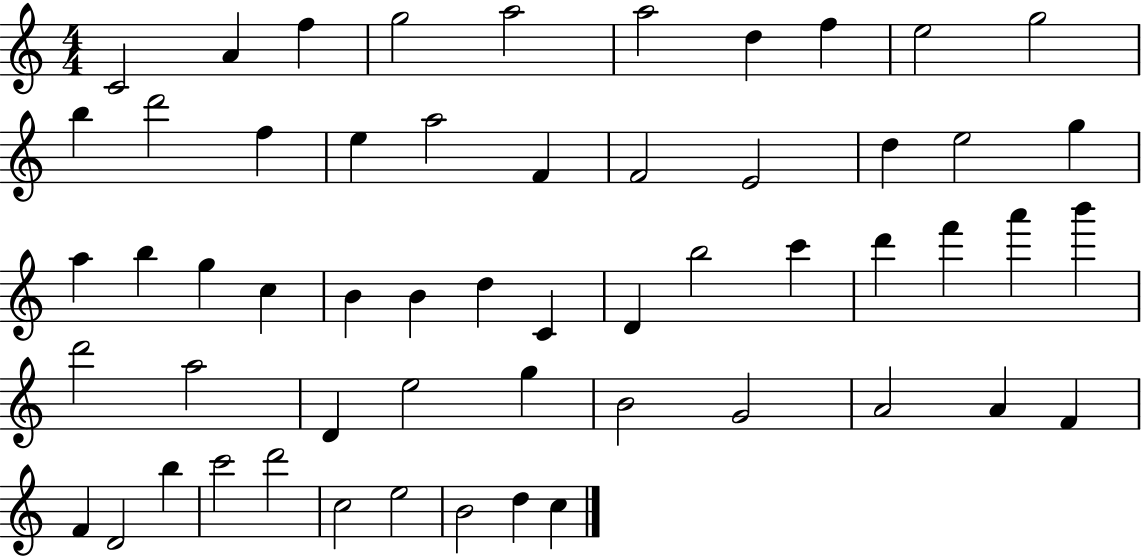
C4/h A4/q F5/q G5/h A5/h A5/h D5/q F5/q E5/h G5/h B5/q D6/h F5/q E5/q A5/h F4/q F4/h E4/h D5/q E5/h G5/q A5/q B5/q G5/q C5/q B4/q B4/q D5/q C4/q D4/q B5/h C6/q D6/q F6/q A6/q B6/q D6/h A5/h D4/q E5/h G5/q B4/h G4/h A4/h A4/q F4/q F4/q D4/h B5/q C6/h D6/h C5/h E5/h B4/h D5/q C5/q